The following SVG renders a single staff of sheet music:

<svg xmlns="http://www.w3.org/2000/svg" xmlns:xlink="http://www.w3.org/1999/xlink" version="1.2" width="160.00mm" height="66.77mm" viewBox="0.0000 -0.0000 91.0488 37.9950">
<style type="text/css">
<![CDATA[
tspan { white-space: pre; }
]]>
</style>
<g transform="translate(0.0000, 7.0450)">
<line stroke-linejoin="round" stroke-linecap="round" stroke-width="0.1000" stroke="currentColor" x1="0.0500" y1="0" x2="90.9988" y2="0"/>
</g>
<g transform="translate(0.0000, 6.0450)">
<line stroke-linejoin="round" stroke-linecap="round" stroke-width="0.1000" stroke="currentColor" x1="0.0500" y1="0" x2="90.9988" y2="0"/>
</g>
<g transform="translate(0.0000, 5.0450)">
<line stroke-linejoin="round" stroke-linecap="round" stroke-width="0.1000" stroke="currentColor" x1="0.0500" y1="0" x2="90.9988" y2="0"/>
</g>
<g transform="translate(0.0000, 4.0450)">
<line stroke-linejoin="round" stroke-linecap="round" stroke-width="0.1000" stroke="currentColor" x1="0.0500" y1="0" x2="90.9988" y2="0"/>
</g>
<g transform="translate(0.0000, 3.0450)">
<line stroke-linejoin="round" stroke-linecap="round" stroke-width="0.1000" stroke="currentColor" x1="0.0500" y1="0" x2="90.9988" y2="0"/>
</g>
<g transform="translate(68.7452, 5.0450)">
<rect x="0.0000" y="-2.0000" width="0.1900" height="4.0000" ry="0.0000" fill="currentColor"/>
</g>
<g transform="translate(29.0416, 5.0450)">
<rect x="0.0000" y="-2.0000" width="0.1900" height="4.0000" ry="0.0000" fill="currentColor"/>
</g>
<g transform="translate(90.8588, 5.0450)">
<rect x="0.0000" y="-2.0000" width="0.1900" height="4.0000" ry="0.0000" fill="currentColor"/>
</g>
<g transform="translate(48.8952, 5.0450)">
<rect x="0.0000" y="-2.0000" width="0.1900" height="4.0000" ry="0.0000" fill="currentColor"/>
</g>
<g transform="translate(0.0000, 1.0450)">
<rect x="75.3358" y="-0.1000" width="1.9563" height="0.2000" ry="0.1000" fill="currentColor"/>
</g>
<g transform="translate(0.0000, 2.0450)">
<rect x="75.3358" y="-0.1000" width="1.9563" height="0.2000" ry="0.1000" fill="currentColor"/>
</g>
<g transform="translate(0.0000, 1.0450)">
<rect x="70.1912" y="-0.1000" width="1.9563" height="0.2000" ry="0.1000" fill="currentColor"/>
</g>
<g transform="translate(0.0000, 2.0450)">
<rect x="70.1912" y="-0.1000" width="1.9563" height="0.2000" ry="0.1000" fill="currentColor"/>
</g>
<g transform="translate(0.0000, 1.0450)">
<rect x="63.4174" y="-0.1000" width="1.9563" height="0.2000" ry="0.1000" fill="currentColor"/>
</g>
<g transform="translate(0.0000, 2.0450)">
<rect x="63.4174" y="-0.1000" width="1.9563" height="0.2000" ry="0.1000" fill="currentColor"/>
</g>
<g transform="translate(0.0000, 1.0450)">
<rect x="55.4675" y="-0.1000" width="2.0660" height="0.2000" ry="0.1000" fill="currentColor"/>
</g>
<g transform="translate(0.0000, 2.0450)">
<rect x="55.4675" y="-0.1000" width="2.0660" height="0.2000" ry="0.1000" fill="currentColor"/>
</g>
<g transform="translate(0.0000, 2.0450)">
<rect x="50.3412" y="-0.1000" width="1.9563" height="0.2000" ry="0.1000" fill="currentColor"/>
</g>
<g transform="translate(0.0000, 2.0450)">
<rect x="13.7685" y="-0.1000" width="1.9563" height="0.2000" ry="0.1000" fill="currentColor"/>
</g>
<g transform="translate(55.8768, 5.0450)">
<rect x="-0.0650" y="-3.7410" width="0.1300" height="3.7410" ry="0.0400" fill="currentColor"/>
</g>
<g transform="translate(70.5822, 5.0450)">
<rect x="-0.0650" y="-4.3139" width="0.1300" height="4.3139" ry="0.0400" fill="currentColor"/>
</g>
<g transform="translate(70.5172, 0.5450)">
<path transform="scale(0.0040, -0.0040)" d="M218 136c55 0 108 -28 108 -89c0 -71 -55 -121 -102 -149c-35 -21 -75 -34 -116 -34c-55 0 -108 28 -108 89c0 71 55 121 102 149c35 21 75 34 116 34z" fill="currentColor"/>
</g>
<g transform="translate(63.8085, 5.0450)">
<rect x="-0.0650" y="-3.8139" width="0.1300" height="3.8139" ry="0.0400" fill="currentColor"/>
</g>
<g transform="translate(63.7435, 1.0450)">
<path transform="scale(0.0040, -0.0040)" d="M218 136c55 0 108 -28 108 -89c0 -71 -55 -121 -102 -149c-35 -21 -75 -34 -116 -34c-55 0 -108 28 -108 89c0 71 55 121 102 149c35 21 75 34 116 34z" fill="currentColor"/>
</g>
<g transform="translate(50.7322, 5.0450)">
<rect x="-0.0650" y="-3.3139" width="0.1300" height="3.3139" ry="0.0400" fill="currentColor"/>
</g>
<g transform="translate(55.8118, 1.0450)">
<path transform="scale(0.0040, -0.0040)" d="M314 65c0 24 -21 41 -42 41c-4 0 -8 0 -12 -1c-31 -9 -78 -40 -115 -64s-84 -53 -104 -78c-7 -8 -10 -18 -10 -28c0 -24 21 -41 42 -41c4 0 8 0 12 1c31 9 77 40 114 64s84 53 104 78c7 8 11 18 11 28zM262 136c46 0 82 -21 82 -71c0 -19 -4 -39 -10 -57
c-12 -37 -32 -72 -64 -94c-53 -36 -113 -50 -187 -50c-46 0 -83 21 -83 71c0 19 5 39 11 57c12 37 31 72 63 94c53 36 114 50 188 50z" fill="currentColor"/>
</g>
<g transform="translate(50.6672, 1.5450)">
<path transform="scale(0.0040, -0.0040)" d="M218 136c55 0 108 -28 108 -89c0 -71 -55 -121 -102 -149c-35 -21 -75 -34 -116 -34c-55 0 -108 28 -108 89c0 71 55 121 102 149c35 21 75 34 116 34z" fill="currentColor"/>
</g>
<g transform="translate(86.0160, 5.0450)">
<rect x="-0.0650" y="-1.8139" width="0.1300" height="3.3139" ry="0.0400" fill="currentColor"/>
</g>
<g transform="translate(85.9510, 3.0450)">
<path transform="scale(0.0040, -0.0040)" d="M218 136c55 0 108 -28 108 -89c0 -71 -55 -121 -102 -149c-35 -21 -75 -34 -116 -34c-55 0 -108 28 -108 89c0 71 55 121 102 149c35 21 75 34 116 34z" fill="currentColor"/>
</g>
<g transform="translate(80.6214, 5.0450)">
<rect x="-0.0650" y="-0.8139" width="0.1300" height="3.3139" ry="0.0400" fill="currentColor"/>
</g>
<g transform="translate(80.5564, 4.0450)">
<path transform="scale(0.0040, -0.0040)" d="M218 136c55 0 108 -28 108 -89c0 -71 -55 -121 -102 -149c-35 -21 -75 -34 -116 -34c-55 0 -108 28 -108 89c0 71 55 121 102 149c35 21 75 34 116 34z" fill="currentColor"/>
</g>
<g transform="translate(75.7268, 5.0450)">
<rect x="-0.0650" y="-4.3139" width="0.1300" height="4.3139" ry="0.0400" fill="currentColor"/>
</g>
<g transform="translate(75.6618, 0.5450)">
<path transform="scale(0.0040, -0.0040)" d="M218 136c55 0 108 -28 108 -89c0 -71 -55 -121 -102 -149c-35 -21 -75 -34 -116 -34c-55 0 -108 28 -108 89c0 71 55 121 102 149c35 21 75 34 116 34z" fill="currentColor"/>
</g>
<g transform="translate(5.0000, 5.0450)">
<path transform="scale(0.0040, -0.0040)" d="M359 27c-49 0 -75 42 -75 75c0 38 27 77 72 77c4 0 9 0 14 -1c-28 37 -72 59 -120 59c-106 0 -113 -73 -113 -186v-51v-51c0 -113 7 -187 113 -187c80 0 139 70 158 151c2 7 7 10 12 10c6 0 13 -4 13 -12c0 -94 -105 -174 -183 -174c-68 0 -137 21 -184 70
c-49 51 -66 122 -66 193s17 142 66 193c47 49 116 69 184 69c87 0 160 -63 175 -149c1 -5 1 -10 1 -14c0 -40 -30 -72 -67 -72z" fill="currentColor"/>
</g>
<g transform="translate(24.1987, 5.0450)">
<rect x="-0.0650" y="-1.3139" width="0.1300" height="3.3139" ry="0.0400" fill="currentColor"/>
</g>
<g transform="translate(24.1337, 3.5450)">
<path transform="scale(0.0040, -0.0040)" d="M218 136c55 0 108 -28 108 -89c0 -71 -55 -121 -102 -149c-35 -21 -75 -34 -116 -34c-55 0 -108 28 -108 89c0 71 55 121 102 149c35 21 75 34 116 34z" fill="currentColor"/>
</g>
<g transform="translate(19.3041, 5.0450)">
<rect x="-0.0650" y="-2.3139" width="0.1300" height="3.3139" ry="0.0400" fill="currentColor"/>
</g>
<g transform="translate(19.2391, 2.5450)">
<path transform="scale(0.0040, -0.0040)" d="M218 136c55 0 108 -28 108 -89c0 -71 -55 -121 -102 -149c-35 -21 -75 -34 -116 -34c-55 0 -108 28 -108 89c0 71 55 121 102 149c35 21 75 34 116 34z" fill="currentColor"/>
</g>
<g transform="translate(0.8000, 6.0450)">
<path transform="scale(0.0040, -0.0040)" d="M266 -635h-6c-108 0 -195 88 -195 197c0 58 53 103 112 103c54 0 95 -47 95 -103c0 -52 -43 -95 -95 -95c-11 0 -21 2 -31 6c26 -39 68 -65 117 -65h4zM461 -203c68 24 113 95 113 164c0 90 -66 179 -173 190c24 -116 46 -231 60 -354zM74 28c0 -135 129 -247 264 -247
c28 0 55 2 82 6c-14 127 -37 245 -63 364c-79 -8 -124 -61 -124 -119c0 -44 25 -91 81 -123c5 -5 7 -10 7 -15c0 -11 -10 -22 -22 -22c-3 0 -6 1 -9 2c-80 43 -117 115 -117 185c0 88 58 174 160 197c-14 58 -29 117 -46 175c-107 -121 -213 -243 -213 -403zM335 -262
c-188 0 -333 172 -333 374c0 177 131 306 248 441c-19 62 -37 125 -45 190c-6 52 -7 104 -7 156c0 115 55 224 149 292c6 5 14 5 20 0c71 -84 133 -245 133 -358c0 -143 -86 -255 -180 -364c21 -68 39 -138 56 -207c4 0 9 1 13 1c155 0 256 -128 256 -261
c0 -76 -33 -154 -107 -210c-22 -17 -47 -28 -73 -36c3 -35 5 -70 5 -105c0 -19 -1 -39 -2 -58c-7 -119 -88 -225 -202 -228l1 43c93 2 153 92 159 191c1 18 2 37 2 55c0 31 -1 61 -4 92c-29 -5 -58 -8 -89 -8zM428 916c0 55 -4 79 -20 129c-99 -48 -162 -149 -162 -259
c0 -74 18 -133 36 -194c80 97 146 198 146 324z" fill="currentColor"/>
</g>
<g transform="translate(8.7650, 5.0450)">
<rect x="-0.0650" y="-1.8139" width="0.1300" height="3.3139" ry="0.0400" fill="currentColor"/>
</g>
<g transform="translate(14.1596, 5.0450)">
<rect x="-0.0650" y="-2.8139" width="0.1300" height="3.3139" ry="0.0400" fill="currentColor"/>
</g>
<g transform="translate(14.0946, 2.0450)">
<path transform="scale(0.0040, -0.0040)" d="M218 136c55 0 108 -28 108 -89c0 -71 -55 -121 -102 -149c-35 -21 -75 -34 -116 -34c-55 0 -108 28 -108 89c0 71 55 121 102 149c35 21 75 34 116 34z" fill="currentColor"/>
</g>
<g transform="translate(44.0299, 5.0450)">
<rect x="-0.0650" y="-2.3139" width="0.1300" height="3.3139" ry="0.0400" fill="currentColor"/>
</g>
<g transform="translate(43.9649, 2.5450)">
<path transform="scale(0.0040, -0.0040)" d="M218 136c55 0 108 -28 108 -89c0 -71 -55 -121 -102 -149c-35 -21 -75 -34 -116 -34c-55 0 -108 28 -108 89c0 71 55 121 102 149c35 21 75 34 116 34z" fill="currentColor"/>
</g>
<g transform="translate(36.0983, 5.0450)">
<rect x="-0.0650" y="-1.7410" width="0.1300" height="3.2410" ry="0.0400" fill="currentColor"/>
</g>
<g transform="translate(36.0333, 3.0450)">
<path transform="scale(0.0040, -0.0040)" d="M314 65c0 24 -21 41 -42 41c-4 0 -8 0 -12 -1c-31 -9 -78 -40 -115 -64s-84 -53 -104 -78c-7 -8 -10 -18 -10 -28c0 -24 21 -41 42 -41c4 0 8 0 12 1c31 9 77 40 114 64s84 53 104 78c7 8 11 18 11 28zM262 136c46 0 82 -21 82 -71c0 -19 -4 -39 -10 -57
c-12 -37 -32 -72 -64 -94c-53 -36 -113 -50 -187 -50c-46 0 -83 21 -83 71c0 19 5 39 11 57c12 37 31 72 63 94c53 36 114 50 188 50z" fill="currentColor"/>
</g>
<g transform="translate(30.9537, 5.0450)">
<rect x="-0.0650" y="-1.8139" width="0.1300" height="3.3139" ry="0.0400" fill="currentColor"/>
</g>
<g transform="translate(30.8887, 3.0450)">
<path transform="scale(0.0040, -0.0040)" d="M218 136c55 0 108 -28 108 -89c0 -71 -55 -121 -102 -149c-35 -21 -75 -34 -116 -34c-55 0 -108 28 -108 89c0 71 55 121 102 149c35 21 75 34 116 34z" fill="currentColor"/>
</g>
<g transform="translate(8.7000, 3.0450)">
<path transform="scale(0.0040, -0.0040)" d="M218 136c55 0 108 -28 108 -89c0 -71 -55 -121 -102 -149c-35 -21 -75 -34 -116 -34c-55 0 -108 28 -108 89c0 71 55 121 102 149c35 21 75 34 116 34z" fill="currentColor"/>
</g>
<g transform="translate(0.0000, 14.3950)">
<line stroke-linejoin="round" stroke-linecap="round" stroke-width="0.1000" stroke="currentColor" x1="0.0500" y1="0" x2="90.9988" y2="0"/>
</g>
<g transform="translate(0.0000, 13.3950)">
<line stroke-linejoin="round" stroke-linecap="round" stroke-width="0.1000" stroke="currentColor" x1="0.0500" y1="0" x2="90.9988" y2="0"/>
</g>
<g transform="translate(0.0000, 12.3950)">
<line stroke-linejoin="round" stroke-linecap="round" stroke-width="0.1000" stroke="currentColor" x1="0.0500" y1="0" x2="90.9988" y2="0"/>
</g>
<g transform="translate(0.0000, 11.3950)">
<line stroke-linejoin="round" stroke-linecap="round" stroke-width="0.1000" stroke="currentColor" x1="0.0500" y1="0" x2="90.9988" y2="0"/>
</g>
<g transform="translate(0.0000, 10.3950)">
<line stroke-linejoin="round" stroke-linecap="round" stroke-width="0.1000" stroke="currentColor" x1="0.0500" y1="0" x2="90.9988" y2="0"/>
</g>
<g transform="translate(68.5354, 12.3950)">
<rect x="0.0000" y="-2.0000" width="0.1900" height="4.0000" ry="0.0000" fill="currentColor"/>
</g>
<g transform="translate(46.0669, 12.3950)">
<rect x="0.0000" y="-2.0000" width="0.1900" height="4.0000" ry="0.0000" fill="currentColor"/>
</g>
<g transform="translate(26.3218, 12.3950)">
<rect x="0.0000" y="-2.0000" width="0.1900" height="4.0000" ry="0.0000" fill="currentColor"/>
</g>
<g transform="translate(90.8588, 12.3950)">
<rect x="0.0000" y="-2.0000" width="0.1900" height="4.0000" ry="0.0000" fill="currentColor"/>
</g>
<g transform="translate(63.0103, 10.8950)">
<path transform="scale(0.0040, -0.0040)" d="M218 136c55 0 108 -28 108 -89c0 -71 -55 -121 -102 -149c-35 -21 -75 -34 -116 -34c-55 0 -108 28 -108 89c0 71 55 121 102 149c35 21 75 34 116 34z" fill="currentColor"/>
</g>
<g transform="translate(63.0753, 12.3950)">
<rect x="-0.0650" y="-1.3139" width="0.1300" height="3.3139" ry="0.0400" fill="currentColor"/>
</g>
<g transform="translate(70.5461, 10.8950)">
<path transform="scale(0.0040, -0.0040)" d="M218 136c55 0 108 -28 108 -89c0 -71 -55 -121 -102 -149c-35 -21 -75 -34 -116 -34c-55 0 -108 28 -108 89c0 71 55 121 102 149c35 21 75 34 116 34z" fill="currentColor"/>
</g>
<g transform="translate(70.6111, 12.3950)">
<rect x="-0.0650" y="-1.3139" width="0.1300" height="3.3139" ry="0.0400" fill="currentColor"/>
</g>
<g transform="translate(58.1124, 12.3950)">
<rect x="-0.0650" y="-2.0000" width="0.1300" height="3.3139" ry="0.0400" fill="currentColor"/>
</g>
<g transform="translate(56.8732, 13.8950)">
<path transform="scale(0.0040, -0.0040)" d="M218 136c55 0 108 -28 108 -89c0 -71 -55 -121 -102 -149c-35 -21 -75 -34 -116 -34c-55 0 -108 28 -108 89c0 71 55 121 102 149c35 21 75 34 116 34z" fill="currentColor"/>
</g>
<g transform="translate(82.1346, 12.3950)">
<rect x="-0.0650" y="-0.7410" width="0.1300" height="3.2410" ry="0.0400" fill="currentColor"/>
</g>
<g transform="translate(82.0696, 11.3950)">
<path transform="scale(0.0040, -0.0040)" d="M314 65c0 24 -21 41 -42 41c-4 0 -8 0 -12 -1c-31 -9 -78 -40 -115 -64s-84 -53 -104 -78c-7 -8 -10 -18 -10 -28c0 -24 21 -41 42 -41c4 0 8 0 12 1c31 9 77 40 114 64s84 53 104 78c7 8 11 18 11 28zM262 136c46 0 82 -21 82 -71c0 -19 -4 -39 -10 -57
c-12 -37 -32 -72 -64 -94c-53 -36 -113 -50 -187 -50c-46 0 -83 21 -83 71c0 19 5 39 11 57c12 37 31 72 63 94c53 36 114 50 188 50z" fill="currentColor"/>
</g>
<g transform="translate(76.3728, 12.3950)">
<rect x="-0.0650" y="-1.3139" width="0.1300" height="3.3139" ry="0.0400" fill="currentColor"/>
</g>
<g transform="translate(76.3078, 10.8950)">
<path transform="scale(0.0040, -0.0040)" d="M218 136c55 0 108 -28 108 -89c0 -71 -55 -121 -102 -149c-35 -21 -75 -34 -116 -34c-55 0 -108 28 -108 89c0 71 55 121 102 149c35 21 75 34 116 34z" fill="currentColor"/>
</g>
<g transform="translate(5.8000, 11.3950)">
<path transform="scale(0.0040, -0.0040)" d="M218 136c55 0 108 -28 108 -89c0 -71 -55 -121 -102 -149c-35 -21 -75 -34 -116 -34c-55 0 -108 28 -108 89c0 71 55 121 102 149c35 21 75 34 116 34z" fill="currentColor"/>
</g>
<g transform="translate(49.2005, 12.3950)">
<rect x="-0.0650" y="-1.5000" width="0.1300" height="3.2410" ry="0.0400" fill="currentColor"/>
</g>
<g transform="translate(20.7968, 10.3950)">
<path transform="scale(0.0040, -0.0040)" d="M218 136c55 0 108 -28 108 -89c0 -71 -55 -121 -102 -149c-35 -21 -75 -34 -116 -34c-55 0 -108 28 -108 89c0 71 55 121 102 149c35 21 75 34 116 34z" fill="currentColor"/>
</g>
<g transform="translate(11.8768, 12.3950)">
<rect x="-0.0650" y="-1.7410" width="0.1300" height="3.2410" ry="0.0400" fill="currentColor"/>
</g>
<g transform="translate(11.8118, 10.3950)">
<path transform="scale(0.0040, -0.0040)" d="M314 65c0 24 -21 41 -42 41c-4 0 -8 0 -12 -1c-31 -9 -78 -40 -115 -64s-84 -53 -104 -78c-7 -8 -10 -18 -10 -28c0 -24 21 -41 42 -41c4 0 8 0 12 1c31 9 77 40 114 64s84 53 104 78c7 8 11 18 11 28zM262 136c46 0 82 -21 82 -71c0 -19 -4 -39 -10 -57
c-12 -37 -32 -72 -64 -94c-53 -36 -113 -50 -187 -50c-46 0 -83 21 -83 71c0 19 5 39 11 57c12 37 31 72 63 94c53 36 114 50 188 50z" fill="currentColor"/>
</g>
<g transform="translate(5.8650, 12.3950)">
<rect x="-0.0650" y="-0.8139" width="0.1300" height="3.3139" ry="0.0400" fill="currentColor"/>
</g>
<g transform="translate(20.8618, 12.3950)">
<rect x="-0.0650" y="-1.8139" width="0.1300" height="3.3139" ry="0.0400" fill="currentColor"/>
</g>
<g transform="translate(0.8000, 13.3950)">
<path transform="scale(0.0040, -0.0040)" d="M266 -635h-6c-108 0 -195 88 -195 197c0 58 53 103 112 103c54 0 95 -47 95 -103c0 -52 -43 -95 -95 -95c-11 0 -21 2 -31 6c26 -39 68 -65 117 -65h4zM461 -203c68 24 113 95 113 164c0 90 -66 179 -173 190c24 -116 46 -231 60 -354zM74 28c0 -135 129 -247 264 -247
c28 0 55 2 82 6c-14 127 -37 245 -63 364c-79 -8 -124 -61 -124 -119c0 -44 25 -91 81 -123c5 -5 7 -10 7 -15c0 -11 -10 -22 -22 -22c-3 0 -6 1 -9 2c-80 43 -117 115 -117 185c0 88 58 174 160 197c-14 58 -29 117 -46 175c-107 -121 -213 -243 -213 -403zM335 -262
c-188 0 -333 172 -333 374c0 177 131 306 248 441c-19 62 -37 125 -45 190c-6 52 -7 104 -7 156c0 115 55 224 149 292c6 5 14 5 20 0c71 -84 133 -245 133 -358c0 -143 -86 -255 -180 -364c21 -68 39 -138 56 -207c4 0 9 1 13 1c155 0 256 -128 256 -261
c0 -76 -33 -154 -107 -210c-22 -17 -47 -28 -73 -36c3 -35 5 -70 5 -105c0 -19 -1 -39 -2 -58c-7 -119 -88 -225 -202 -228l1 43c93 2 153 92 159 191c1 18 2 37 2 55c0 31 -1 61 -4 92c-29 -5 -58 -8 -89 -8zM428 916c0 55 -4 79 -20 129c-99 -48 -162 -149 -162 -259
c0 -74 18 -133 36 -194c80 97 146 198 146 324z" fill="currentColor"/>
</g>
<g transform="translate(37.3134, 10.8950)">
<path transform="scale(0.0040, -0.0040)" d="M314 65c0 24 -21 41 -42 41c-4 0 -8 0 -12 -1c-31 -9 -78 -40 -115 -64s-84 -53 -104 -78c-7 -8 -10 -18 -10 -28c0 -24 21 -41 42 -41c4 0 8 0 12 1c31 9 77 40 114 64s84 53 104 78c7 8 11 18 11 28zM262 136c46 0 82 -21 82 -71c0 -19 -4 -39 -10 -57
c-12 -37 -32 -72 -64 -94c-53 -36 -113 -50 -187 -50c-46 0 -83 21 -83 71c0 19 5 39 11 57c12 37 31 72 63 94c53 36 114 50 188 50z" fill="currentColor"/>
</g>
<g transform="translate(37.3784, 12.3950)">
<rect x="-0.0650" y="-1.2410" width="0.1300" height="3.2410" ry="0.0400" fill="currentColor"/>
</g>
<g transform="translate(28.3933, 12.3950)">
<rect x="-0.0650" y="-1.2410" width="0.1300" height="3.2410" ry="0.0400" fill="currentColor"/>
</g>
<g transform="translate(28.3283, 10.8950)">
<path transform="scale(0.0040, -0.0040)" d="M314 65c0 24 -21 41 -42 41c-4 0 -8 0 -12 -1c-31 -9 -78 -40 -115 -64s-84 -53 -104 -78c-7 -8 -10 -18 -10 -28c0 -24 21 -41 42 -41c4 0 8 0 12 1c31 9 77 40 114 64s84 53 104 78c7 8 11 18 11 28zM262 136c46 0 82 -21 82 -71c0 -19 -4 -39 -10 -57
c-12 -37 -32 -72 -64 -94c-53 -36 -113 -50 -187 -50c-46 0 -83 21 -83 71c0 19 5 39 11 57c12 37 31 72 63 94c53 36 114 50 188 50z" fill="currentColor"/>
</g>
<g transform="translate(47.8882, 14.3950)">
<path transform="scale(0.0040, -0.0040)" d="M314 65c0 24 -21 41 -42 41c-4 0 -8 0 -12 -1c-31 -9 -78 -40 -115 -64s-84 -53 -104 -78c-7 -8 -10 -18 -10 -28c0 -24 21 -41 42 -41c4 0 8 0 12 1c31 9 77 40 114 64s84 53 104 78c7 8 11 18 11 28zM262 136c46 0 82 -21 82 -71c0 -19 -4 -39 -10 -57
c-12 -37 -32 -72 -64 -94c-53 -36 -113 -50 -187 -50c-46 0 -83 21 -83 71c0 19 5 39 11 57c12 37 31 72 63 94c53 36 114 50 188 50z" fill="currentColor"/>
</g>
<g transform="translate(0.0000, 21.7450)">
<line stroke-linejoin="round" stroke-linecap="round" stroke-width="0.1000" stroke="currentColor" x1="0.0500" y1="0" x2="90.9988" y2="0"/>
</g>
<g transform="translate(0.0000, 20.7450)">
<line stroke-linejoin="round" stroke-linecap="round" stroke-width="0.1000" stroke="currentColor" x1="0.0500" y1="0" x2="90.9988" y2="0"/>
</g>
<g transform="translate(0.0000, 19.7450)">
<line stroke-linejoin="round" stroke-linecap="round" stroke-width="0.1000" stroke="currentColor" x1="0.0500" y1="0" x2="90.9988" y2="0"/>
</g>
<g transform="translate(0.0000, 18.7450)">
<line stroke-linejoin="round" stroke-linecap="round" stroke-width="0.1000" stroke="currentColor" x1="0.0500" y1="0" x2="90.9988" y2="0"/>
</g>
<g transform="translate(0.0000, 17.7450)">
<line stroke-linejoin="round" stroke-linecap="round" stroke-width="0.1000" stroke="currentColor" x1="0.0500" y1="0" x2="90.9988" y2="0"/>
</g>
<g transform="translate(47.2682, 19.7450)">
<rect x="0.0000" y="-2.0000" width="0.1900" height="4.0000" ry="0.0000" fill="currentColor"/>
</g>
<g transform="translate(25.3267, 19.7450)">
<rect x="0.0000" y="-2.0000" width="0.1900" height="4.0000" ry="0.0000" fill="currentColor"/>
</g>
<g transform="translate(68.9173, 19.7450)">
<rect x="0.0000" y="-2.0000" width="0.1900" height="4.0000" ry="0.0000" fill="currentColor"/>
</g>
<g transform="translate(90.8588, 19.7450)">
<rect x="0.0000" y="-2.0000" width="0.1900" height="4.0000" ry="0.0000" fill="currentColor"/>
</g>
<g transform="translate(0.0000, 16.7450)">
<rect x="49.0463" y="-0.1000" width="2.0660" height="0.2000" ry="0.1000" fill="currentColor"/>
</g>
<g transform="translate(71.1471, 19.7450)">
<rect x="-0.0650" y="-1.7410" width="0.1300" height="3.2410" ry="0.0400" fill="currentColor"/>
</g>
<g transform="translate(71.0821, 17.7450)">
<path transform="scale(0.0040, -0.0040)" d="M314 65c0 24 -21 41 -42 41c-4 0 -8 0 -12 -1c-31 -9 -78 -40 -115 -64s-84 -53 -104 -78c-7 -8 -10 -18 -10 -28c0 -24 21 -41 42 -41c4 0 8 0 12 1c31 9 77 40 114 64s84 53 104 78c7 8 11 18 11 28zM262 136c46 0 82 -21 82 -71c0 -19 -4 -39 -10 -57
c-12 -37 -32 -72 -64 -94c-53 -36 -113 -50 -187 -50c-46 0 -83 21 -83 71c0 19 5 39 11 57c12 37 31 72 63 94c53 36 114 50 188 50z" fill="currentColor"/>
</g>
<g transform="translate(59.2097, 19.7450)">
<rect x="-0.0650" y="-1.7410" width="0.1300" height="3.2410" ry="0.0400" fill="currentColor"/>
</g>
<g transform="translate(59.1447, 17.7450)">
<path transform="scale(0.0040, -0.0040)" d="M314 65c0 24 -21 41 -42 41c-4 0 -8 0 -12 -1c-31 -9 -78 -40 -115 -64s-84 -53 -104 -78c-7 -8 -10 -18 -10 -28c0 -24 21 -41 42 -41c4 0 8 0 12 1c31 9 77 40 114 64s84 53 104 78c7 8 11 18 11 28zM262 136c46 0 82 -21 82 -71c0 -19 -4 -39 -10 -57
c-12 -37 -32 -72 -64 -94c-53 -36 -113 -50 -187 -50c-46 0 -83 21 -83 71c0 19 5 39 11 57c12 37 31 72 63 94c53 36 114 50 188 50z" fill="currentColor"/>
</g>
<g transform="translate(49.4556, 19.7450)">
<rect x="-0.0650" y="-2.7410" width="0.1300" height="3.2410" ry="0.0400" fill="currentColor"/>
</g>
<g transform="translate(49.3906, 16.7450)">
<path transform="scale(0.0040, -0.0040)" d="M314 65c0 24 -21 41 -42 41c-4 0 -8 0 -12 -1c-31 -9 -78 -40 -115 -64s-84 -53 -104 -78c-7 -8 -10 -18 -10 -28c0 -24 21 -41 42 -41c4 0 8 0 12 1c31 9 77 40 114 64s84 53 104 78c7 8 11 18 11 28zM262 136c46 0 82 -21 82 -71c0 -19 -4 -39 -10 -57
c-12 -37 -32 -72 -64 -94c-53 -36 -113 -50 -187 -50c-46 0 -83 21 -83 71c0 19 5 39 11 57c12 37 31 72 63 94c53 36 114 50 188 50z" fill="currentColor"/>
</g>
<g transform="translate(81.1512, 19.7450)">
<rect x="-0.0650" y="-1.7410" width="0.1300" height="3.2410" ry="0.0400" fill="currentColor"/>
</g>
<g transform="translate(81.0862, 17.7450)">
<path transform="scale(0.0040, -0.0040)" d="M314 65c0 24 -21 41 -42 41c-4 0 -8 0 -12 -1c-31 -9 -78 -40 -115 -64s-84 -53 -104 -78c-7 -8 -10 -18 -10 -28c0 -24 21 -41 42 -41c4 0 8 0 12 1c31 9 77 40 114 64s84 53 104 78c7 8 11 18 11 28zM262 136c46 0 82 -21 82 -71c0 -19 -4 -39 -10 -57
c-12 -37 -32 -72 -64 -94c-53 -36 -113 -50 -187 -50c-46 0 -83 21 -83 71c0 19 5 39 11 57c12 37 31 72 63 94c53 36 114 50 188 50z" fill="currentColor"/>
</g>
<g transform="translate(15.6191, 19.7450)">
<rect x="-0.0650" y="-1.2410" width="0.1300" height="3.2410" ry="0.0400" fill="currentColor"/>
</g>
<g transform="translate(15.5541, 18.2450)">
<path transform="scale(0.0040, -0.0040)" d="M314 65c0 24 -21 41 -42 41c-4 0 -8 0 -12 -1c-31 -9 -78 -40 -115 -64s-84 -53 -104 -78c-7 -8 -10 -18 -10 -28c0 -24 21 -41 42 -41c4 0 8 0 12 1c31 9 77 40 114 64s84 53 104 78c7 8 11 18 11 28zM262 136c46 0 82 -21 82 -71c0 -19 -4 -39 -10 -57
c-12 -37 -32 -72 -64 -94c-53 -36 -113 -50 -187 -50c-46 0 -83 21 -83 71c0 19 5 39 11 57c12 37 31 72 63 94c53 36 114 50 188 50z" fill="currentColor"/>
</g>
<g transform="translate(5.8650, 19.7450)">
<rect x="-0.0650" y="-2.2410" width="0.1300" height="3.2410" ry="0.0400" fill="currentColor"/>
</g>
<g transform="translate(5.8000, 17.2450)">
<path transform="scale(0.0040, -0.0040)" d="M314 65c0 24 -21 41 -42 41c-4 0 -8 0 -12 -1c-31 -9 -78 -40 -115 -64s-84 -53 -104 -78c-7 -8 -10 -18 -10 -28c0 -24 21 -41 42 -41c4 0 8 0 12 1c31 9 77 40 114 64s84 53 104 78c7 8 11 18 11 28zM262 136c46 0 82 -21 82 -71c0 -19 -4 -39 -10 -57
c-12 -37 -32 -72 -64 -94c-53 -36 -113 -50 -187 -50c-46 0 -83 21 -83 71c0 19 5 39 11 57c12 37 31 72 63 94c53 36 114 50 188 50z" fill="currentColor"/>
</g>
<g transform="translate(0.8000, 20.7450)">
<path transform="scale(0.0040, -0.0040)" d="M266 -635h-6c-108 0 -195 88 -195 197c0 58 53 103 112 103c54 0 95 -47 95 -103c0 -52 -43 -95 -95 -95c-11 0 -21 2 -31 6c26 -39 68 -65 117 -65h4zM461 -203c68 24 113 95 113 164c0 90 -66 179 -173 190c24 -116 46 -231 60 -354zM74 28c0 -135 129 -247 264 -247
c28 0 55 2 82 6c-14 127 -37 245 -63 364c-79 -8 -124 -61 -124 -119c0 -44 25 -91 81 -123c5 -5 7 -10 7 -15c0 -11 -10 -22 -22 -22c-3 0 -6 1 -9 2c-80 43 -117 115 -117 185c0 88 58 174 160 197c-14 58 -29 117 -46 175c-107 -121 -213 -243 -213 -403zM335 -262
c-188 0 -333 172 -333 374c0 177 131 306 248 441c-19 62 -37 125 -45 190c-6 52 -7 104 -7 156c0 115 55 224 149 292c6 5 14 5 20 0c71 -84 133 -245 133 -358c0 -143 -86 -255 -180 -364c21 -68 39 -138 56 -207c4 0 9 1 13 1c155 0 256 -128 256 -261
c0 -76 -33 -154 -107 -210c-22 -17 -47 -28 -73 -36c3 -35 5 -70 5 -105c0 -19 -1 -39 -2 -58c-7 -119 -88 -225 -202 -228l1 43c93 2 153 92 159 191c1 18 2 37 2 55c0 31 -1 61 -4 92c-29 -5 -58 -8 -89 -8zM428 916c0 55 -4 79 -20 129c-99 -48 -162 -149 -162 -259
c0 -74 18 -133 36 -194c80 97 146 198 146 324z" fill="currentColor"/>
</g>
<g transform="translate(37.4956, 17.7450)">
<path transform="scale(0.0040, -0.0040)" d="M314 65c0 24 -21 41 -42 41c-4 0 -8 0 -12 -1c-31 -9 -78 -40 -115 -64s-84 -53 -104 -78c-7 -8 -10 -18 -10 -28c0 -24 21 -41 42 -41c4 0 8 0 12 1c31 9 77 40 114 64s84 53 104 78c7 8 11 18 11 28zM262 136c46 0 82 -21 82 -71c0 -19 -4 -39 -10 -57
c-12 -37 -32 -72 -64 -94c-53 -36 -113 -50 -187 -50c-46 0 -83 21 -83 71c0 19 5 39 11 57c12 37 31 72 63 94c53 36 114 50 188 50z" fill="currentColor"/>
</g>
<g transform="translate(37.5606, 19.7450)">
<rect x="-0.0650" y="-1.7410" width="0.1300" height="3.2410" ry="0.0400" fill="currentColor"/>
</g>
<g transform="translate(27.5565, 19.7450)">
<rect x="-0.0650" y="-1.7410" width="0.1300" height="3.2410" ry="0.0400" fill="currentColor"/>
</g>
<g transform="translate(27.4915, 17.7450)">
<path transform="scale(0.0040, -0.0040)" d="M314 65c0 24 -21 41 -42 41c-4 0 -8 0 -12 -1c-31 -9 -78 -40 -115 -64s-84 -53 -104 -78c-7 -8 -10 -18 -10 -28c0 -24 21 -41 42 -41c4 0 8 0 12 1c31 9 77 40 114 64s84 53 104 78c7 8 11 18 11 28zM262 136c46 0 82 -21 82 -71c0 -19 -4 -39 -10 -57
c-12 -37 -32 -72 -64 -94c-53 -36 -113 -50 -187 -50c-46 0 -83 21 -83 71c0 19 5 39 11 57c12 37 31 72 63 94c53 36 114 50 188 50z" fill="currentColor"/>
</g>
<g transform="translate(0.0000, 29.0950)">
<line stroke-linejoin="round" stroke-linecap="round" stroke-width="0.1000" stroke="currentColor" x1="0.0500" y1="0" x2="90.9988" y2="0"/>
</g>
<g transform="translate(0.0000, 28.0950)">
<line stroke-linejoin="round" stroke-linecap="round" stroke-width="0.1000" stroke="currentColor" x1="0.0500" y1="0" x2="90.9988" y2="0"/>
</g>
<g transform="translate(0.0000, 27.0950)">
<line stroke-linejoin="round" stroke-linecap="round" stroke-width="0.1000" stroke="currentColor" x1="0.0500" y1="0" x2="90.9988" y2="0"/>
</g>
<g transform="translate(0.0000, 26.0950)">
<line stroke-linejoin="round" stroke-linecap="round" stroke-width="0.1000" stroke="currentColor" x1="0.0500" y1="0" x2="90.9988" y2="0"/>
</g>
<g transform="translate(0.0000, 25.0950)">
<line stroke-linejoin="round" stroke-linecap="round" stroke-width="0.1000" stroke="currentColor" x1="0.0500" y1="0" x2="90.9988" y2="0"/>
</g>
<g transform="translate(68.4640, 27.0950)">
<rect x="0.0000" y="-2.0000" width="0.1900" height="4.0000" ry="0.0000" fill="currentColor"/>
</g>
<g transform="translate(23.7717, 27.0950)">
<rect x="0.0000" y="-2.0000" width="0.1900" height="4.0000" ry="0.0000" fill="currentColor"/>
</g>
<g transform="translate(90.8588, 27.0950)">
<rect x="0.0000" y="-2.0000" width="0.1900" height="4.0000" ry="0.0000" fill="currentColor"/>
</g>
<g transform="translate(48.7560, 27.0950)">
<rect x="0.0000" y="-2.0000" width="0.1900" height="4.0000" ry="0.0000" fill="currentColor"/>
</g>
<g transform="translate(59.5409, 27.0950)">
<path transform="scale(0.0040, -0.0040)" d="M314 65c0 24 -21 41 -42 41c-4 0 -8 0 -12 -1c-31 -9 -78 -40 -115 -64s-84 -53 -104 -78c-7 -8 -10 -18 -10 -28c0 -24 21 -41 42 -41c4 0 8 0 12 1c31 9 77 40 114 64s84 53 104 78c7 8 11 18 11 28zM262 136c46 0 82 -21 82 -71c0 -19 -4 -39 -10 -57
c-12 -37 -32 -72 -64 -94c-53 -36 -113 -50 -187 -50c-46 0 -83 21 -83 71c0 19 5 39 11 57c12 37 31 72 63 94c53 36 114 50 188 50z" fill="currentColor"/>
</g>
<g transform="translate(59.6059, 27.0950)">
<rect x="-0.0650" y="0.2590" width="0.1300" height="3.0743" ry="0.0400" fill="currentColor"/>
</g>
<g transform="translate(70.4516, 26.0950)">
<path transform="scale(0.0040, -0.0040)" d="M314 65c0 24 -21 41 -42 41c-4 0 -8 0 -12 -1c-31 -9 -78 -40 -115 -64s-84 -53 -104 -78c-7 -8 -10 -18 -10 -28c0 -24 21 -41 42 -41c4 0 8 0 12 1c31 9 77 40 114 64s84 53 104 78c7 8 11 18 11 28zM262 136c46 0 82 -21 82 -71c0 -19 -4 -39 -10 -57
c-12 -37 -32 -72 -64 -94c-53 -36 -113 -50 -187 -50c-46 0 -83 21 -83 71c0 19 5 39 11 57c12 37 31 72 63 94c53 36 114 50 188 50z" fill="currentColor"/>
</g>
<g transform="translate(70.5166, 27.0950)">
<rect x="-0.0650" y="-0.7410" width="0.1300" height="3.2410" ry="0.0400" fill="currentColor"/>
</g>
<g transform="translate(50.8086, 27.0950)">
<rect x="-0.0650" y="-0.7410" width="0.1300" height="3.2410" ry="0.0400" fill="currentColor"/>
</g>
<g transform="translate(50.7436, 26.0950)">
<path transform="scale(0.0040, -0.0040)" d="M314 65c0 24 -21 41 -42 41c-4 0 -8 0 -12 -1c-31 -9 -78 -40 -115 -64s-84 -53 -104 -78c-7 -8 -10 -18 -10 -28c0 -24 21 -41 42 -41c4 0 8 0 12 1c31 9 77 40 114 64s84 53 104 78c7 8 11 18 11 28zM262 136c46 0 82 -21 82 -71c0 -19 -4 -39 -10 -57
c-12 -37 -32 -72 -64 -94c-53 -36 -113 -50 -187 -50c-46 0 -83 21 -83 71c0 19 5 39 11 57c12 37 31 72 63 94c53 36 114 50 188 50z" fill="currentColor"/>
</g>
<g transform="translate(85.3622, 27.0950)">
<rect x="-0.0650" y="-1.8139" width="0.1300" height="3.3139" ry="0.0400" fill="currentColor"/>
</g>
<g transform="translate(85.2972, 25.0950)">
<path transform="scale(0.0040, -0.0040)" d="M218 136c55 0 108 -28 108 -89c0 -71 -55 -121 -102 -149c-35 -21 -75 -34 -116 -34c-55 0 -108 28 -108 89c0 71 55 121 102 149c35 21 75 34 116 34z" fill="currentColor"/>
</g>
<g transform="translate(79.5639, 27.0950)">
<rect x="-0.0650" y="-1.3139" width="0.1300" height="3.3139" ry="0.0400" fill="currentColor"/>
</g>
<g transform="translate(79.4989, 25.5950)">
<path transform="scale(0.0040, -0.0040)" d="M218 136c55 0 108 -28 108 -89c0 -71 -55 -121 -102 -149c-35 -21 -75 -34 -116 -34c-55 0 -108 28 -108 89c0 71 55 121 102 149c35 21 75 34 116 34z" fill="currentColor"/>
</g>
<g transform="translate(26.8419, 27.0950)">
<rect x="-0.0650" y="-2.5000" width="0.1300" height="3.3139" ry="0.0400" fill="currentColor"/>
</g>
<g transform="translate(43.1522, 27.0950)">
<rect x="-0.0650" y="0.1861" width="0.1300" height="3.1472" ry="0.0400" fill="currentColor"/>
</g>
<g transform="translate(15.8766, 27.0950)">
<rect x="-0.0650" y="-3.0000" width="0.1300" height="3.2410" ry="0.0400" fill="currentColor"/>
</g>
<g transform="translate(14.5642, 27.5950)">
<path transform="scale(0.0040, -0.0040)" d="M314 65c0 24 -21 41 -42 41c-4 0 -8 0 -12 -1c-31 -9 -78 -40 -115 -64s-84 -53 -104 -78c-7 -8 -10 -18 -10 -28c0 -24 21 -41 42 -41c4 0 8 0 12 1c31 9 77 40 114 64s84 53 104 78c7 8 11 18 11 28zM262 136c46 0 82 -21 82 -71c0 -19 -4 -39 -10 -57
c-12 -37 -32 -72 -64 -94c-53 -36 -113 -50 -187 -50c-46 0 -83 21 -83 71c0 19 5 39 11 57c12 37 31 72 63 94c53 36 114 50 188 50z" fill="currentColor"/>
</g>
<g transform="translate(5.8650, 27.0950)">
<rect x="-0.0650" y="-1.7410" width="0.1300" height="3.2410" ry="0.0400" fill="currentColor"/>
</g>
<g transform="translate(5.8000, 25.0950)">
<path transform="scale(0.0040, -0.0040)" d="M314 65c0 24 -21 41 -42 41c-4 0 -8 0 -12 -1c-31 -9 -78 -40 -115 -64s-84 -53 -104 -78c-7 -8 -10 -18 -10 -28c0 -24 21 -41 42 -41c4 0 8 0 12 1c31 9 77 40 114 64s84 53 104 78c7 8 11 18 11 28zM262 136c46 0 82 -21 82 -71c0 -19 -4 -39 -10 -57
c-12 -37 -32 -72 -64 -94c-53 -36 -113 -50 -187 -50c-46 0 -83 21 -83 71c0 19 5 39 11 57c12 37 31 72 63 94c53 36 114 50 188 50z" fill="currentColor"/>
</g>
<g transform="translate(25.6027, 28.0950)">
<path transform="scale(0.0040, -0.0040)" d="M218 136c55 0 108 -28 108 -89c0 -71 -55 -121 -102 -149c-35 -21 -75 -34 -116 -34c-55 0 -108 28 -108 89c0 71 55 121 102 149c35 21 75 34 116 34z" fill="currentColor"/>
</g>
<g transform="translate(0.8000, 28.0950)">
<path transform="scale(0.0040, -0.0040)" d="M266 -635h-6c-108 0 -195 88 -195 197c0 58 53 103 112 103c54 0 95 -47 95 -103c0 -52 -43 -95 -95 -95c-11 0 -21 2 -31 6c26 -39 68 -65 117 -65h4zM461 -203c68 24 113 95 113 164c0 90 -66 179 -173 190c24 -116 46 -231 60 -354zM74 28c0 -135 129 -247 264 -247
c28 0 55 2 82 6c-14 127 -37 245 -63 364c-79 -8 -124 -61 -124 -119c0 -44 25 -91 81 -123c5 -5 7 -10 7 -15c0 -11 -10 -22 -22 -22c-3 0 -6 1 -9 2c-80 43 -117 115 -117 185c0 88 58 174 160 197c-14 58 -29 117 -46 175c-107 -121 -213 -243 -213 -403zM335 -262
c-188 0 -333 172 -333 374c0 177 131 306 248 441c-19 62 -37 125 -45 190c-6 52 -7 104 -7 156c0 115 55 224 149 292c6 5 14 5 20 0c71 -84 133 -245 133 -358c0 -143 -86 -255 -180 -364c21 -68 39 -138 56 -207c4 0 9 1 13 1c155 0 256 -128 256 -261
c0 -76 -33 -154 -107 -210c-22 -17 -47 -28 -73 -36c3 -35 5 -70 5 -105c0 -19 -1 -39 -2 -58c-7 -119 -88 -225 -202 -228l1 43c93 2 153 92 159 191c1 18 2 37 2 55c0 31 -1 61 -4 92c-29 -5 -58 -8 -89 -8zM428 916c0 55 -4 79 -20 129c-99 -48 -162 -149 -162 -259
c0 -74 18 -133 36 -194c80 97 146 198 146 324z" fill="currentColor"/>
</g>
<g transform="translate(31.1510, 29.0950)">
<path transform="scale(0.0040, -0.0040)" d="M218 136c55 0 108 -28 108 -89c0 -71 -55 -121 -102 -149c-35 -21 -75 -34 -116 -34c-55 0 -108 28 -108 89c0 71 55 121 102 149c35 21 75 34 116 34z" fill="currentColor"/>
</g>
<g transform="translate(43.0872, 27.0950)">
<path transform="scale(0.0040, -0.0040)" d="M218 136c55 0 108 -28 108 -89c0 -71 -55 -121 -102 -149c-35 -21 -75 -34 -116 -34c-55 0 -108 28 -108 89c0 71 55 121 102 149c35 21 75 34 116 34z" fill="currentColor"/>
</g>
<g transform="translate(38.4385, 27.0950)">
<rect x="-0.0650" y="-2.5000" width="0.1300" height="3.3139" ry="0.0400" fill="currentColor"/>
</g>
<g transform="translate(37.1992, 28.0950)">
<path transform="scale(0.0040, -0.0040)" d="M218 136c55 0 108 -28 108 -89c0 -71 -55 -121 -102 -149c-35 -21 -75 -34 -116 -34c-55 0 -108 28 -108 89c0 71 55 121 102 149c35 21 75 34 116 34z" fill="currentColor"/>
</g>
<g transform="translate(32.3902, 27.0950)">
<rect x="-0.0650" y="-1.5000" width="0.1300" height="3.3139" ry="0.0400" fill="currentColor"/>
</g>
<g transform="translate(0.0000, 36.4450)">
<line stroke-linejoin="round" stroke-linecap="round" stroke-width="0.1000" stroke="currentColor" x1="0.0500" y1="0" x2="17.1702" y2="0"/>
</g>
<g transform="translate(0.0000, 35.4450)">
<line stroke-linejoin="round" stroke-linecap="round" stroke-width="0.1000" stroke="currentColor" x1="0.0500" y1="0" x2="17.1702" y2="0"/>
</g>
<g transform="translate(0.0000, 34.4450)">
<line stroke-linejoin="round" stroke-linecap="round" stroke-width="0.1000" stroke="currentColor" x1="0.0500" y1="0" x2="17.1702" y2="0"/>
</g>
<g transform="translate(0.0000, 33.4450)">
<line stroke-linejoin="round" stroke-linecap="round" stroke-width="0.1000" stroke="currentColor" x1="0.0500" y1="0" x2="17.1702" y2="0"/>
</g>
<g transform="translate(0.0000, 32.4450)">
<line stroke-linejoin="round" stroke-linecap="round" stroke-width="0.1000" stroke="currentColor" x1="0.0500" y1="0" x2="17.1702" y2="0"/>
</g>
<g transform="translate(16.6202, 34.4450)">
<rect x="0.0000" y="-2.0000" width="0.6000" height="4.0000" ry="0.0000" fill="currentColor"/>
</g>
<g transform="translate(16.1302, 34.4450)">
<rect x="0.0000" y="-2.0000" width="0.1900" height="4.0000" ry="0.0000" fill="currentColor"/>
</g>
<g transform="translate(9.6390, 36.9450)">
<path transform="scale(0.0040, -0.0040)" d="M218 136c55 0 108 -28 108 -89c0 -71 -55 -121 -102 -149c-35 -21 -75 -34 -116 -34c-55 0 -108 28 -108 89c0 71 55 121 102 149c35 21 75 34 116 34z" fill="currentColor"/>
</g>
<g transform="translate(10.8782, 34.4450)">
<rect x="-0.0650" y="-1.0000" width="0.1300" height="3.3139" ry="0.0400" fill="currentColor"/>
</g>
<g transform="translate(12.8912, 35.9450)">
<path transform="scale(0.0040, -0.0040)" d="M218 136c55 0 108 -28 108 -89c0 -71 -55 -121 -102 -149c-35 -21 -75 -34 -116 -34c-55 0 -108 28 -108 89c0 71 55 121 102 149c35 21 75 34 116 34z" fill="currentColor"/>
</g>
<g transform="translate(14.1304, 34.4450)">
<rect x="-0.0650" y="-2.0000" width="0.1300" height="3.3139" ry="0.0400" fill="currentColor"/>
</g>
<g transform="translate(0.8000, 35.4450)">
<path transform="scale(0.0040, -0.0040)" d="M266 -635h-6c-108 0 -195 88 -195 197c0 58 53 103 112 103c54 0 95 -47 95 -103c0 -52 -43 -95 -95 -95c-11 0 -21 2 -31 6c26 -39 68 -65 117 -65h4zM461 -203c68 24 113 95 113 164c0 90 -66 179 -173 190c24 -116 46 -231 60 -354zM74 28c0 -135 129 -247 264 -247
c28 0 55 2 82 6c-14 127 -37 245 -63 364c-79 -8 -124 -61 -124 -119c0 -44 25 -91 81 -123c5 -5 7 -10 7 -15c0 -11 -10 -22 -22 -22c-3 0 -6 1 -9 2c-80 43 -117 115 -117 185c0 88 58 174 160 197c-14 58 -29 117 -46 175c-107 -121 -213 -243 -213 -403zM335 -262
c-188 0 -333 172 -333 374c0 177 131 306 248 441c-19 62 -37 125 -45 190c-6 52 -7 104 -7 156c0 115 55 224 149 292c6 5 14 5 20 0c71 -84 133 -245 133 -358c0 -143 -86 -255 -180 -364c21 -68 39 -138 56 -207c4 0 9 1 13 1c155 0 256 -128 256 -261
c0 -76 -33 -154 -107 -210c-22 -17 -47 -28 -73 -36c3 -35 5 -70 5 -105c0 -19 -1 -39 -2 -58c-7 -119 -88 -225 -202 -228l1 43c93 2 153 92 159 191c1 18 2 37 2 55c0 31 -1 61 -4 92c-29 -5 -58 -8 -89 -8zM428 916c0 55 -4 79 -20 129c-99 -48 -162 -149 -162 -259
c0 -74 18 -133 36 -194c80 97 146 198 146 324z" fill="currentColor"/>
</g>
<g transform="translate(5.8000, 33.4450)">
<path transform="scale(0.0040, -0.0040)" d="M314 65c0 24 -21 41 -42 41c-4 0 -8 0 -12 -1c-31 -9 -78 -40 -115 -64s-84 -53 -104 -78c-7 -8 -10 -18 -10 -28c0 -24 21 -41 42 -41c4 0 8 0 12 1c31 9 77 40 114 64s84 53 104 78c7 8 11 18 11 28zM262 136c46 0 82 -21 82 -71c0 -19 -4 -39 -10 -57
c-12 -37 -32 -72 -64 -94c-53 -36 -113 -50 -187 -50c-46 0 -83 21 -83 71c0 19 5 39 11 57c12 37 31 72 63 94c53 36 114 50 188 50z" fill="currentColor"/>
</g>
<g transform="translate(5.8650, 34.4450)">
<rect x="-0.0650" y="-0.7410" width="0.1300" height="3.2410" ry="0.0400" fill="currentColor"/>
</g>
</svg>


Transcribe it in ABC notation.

X:1
T:
M:C
L:1/8
K:C
f2 a2 g2 e2 | f2 f4 g2 | b2 c'4 c'2 | d'2 d'2 d2 f2 |
d2 f4 f2 | e4 e4 | E4 F2 e2 | e2 e2 d4 |
g4 e4 | f4 f4 | a4 f4 | f4 f4 |
f4 A4 | G2 E2 G2 B2 | d4 B4 | d4 e2 f2 |
d4 D2 F2 |]